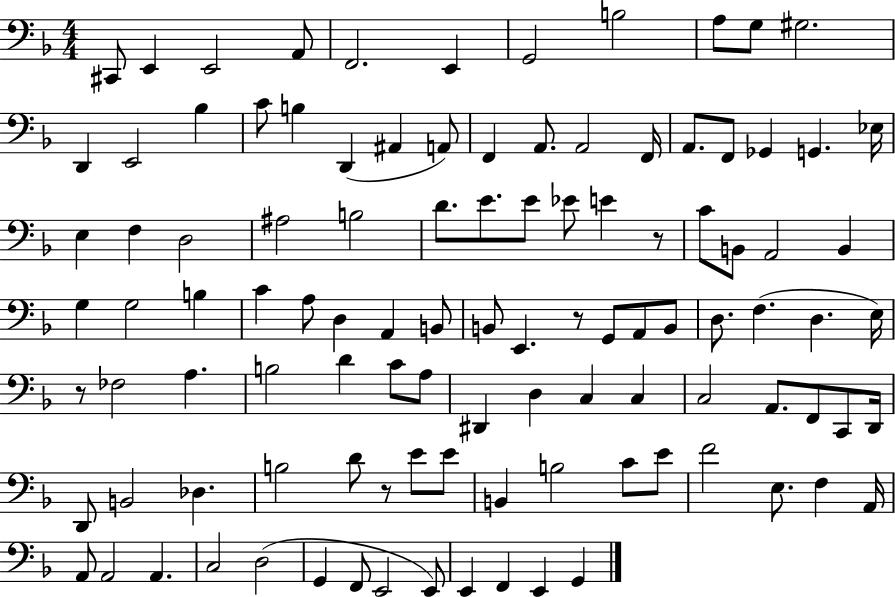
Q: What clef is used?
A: bass